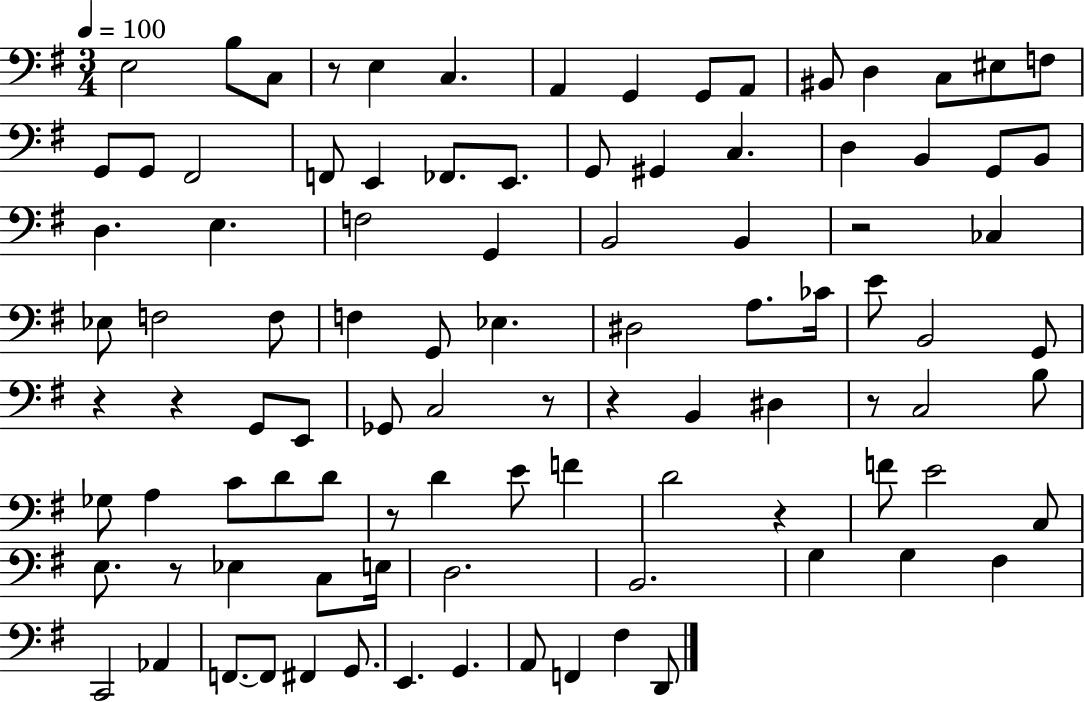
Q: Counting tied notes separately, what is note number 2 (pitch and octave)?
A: B3